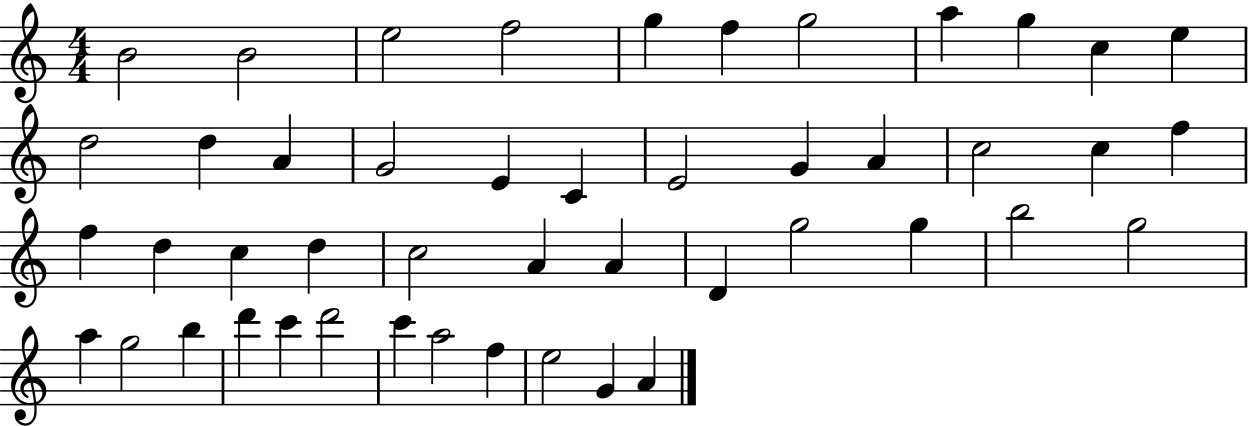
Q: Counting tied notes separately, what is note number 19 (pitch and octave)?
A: G4